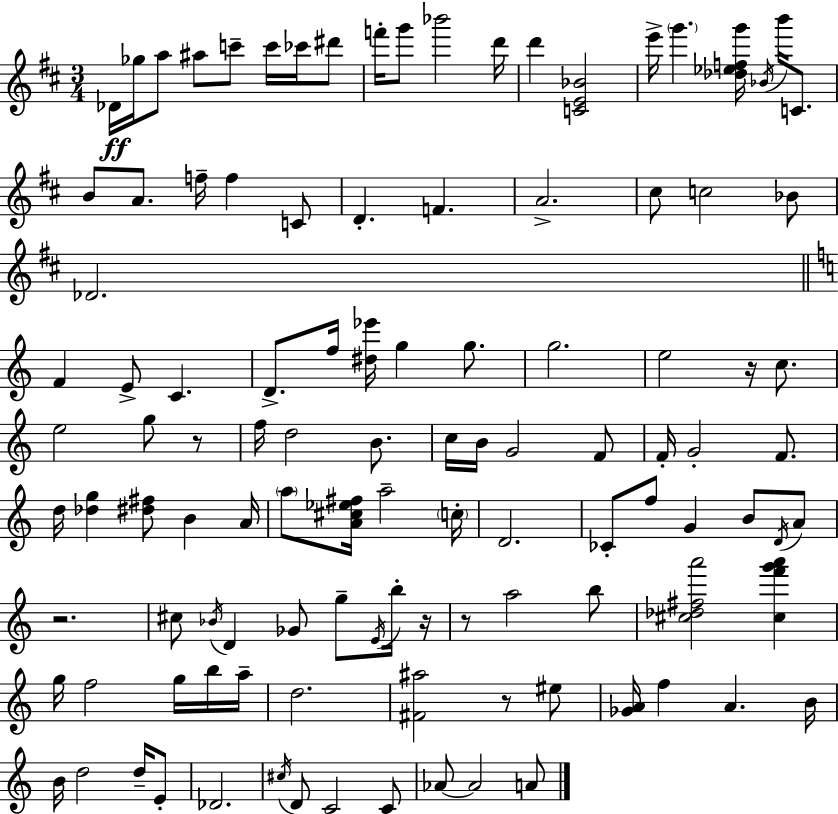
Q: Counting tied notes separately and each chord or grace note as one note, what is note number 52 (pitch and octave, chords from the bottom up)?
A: F4